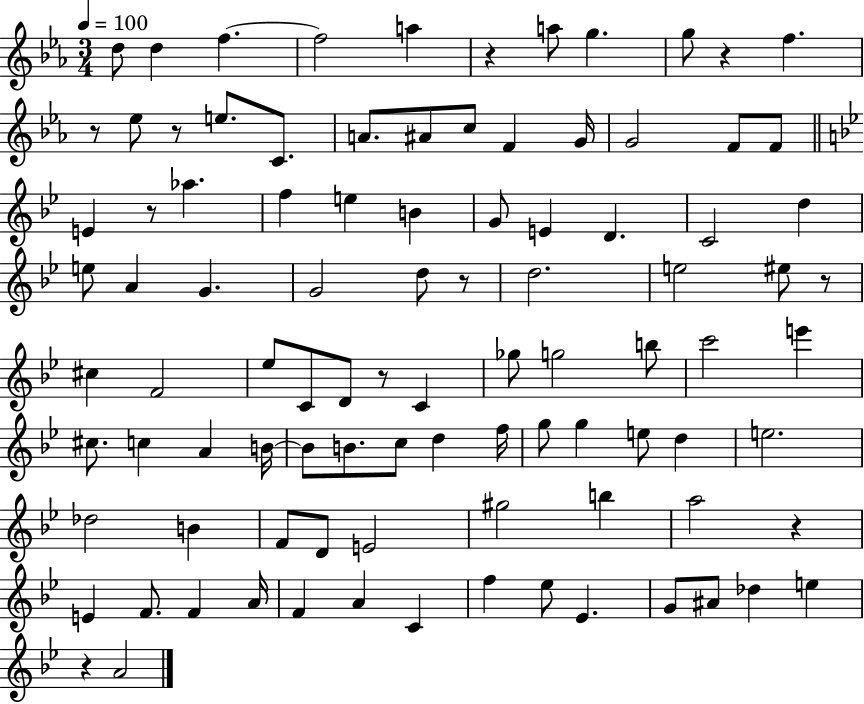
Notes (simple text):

D5/e D5/q F5/q. F5/h A5/q R/q A5/e G5/q. G5/e R/q F5/q. R/e Eb5/e R/e E5/e. C4/e. A4/e. A#4/e C5/e F4/q G4/s G4/h F4/e F4/e E4/q R/e Ab5/q. F5/q E5/q B4/q G4/e E4/q D4/q. C4/h D5/q E5/e A4/q G4/q. G4/h D5/e R/e D5/h. E5/h E#5/e R/e C#5/q F4/h Eb5/e C4/e D4/e R/e C4/q Gb5/e G5/h B5/e C6/h E6/q C#5/e. C5/q A4/q B4/s B4/e B4/e. C5/e D5/q F5/s G5/e G5/q E5/e D5/q E5/h. Db5/h B4/q F4/e D4/e E4/h G#5/h B5/q A5/h R/q E4/q F4/e. F4/q A4/s F4/q A4/q C4/q F5/q Eb5/e Eb4/q. G4/e A#4/e Db5/q E5/q R/q A4/h